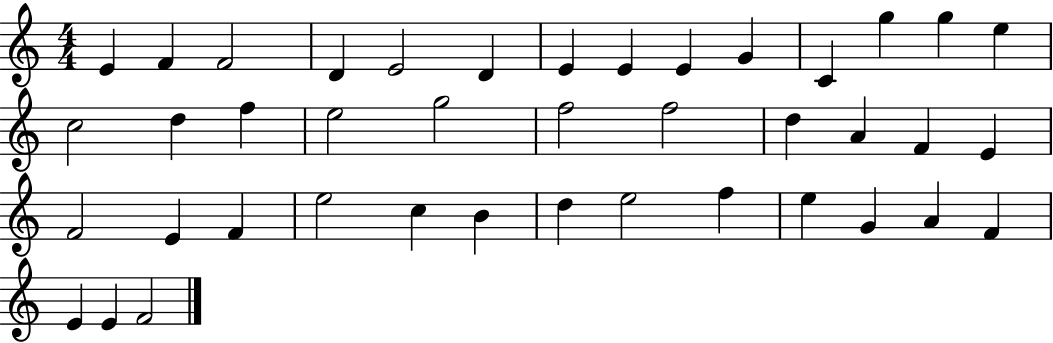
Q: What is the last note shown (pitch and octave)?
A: F4